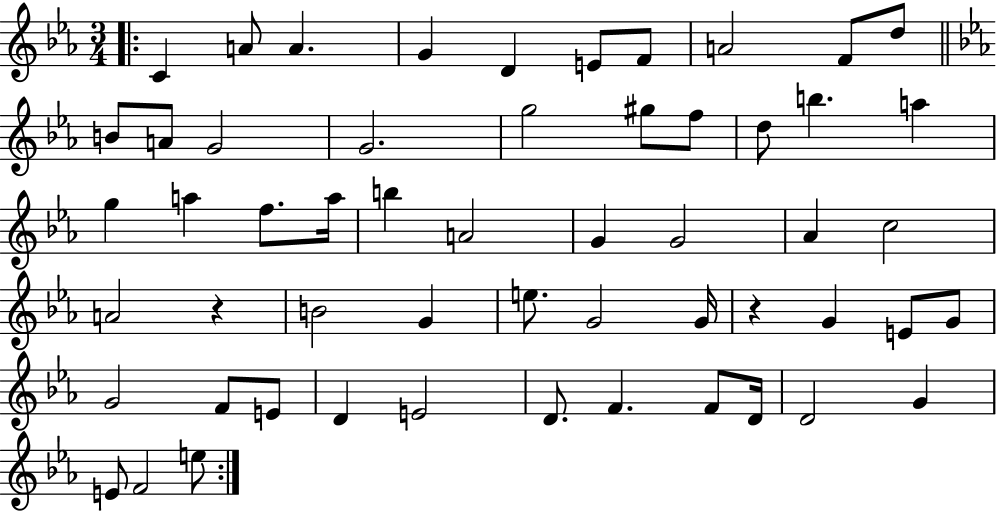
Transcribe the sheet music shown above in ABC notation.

X:1
T:
M:3/4
L:1/8
K:Eb
|: C2 =A =A3 | G2 D2 =E F | =A4 F d ||
K:Cm
=B =A G4 | G6 | g4 ^g f | d =b3 =a2 |
g2 =a2 f3/2 =a/2 | =b2 =A4 | G2 G4 | A2 c4 |
=A4 z2 | =B4 G2 | =e3/2 G4 G/2 | z2 G2 =E G |
G4 F =E | D2 =E4 | D3/2 F3 F D/2 | D4 G2 |
=E F4 =e :|